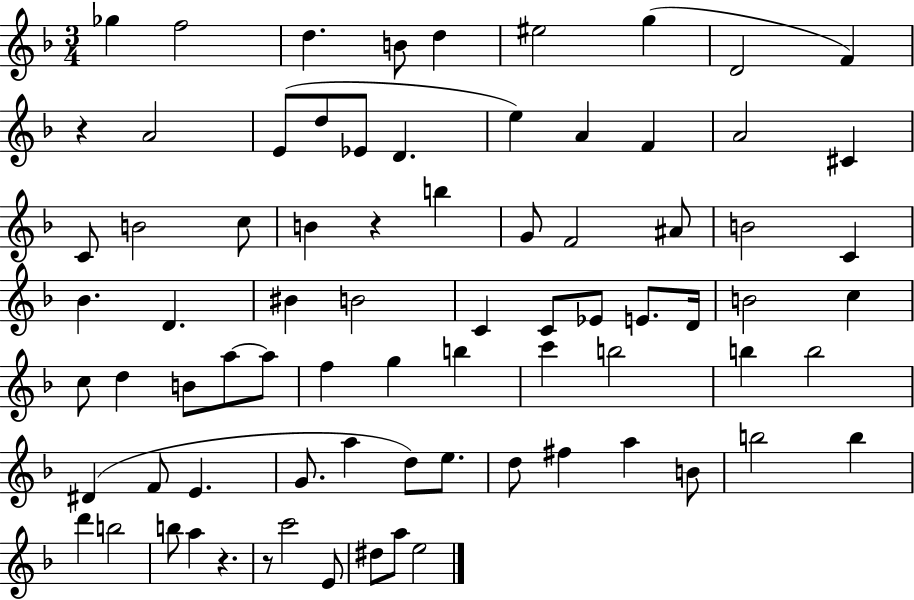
{
  \clef treble
  \numericTimeSignature
  \time 3/4
  \key f \major
  ges''4 f''2 | d''4. b'8 d''4 | eis''2 g''4( | d'2 f'4) | \break r4 a'2 | e'8( d''8 ees'8 d'4. | e''4) a'4 f'4 | a'2 cis'4 | \break c'8 b'2 c''8 | b'4 r4 b''4 | g'8 f'2 ais'8 | b'2 c'4 | \break bes'4. d'4. | bis'4 b'2 | c'4 c'8 ees'8 e'8. d'16 | b'2 c''4 | \break c''8 d''4 b'8 a''8~ a''8 | f''4 g''4 b''4 | c'''4 b''2 | b''4 b''2 | \break dis'4( f'8 e'4. | g'8. a''4 d''8) e''8. | d''8 fis''4 a''4 b'8 | b''2 b''4 | \break d'''4 b''2 | b''8 a''4 r4. | r8 c'''2 e'8 | dis''8 a''8 e''2 | \break \bar "|."
}